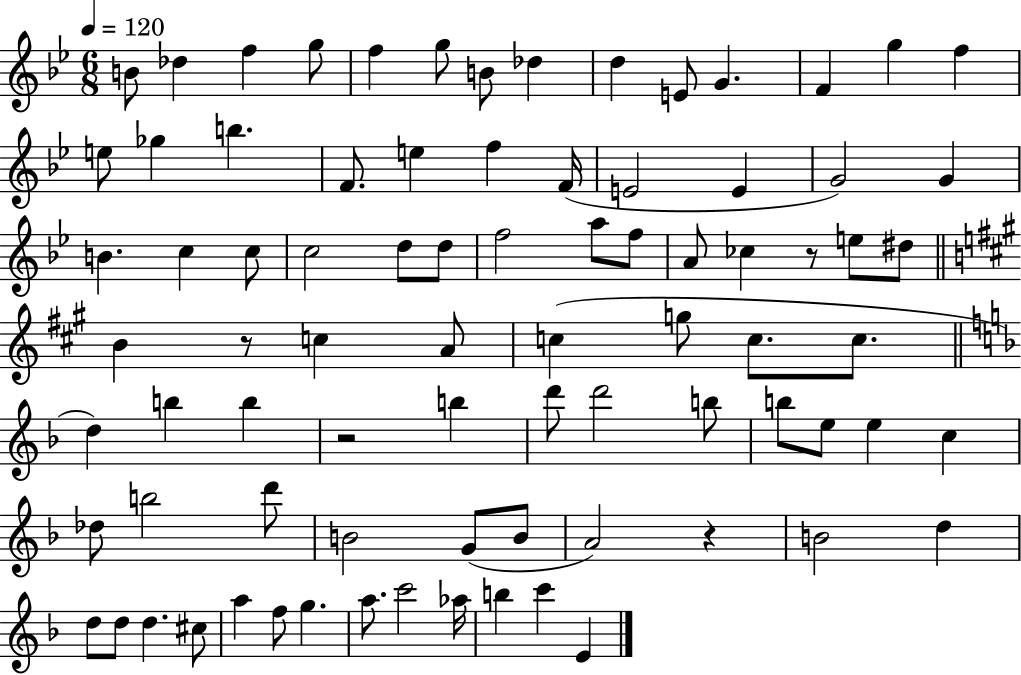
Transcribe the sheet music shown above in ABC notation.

X:1
T:
M:6/8
L:1/8
Q:1/4=120
K:Bb
=B _d2 f2 g | f2 g =B _d2 | d2 =E G3 | F2 g2 f2 |
=e _g2 =b3 | F3/2 =e2 f2 (F/2 | =E4 =E2 | G4) G2 |
=B3 c2 c | c4 d d | f4 a f | A _c2 z =e ^d ||
K:A
B2 z =c2 A | (=c2 =g =c3/2 =c3/2 ||
K:Dm
d2) =b2 =b2 | z4 =b2 | d' d'4 =b | =b e e2 c2 |
_d =b4 =d' | =B4 (G =B | A4) z2 | =B4 d2 |
d d d3 ^c | a2 f g3 | a3/2 c'4 _a/2 | =b2 c'2 E2 |]